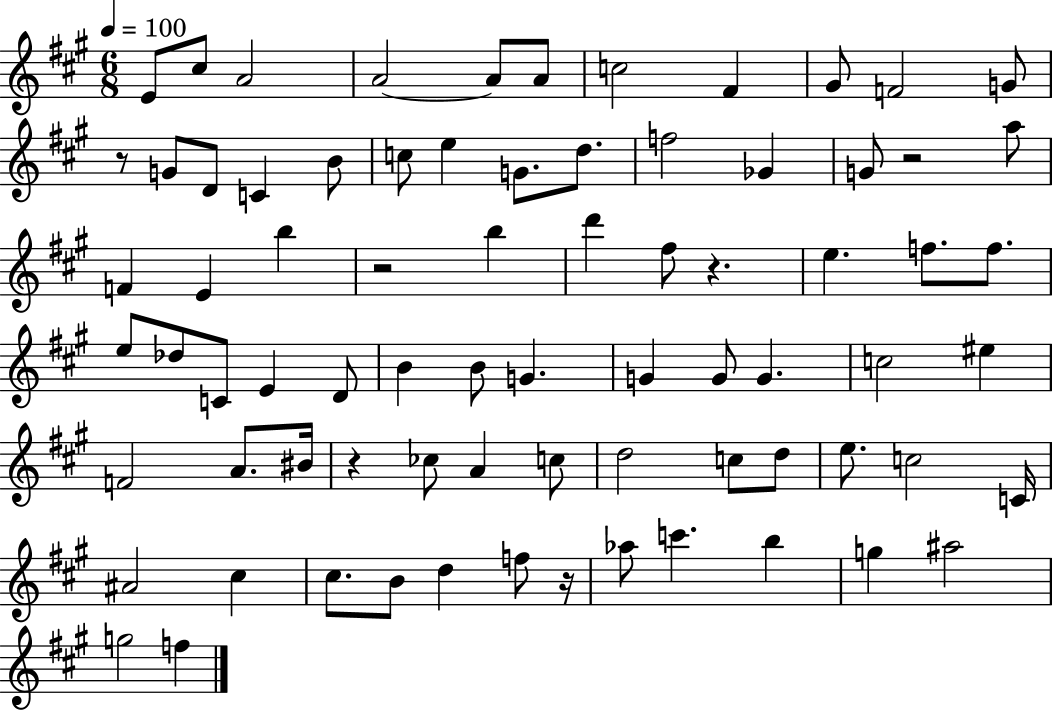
{
  \clef treble
  \numericTimeSignature
  \time 6/8
  \key a \major
  \tempo 4 = 100
  e'8 cis''8 a'2 | a'2~ a'8 a'8 | c''2 fis'4 | gis'8 f'2 g'8 | \break r8 g'8 d'8 c'4 b'8 | c''8 e''4 g'8. d''8. | f''2 ges'4 | g'8 r2 a''8 | \break f'4 e'4 b''4 | r2 b''4 | d'''4 fis''8 r4. | e''4. f''8. f''8. | \break e''8 des''8 c'8 e'4 d'8 | b'4 b'8 g'4. | g'4 g'8 g'4. | c''2 eis''4 | \break f'2 a'8. bis'16 | r4 ces''8 a'4 c''8 | d''2 c''8 d''8 | e''8. c''2 c'16 | \break ais'2 cis''4 | cis''8. b'8 d''4 f''8 r16 | aes''8 c'''4. b''4 | g''4 ais''2 | \break g''2 f''4 | \bar "|."
}